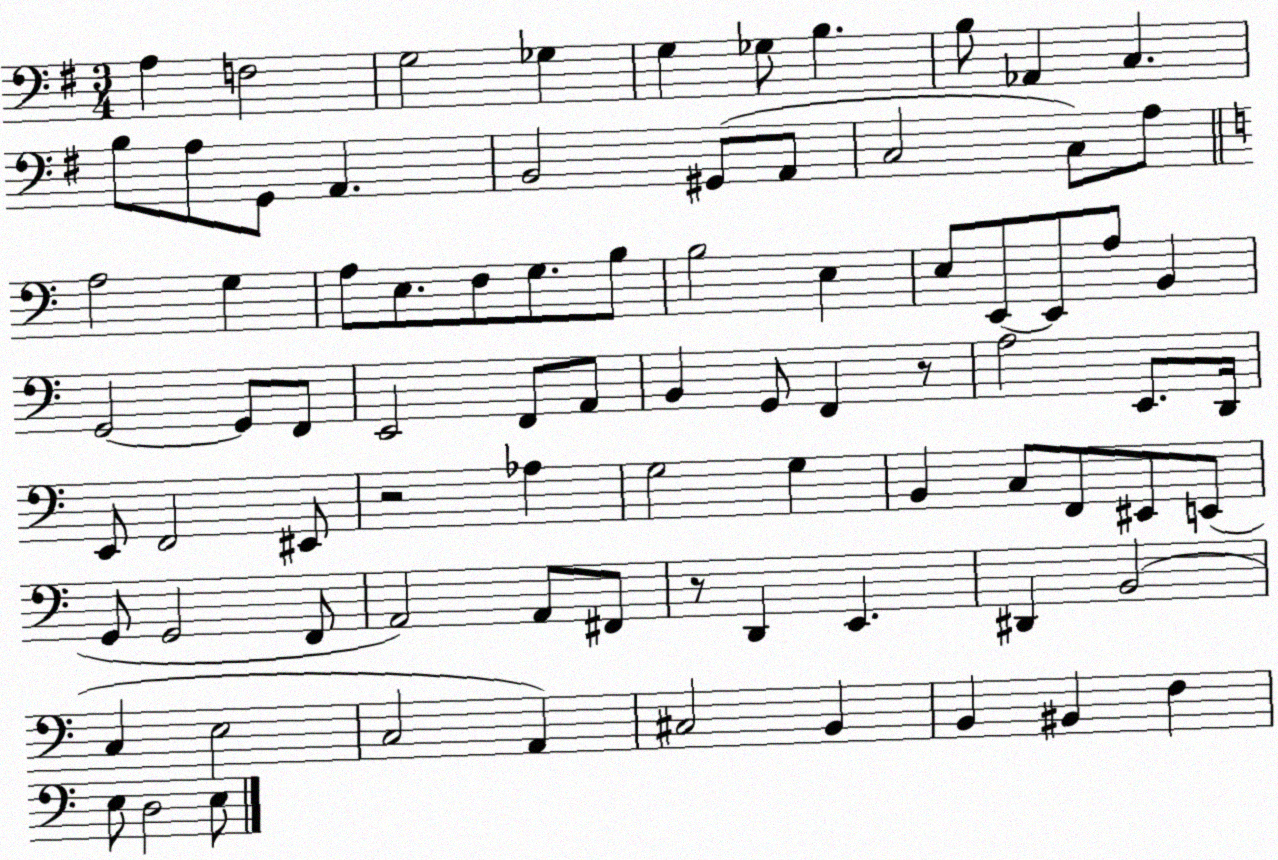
X:1
T:
M:3/4
L:1/8
K:G clef=bass
A,2 =F,4 | G,4 _G,2 | G,2 _G, B,3 | B, _A,,2 C,3 |
B, A, G,, A,,3 | B,,4 (^G,, A,, | C,4 C,) A, ||
K:Am clef=bass
A,4 G,2 | A, E,3/2 F, G,3/2 B, | B,4 E,2 | E, E,,- E,, A, B,,2 |
G,,4- G,, F,, | E,,4 F,, A,, | B,,2 G,, F,,2 z | A,4 E,,3/2 D,,/2 |
E,, F,,4 ^E,, | z4 _A,2 | G,4 G,2 | B,,2 C, F,, ^E,, (=E,, |
G,, G,,4 F,, | A,,4) A,, ^F,, | z D,,2 E,,3 | ^D,,2 (B,,4 |
C,2 E,4 | C,4 A,,2) | ^C,4 B,,2 | B,,2 ^B,,2 F,2 |
E, D,4 E, |]